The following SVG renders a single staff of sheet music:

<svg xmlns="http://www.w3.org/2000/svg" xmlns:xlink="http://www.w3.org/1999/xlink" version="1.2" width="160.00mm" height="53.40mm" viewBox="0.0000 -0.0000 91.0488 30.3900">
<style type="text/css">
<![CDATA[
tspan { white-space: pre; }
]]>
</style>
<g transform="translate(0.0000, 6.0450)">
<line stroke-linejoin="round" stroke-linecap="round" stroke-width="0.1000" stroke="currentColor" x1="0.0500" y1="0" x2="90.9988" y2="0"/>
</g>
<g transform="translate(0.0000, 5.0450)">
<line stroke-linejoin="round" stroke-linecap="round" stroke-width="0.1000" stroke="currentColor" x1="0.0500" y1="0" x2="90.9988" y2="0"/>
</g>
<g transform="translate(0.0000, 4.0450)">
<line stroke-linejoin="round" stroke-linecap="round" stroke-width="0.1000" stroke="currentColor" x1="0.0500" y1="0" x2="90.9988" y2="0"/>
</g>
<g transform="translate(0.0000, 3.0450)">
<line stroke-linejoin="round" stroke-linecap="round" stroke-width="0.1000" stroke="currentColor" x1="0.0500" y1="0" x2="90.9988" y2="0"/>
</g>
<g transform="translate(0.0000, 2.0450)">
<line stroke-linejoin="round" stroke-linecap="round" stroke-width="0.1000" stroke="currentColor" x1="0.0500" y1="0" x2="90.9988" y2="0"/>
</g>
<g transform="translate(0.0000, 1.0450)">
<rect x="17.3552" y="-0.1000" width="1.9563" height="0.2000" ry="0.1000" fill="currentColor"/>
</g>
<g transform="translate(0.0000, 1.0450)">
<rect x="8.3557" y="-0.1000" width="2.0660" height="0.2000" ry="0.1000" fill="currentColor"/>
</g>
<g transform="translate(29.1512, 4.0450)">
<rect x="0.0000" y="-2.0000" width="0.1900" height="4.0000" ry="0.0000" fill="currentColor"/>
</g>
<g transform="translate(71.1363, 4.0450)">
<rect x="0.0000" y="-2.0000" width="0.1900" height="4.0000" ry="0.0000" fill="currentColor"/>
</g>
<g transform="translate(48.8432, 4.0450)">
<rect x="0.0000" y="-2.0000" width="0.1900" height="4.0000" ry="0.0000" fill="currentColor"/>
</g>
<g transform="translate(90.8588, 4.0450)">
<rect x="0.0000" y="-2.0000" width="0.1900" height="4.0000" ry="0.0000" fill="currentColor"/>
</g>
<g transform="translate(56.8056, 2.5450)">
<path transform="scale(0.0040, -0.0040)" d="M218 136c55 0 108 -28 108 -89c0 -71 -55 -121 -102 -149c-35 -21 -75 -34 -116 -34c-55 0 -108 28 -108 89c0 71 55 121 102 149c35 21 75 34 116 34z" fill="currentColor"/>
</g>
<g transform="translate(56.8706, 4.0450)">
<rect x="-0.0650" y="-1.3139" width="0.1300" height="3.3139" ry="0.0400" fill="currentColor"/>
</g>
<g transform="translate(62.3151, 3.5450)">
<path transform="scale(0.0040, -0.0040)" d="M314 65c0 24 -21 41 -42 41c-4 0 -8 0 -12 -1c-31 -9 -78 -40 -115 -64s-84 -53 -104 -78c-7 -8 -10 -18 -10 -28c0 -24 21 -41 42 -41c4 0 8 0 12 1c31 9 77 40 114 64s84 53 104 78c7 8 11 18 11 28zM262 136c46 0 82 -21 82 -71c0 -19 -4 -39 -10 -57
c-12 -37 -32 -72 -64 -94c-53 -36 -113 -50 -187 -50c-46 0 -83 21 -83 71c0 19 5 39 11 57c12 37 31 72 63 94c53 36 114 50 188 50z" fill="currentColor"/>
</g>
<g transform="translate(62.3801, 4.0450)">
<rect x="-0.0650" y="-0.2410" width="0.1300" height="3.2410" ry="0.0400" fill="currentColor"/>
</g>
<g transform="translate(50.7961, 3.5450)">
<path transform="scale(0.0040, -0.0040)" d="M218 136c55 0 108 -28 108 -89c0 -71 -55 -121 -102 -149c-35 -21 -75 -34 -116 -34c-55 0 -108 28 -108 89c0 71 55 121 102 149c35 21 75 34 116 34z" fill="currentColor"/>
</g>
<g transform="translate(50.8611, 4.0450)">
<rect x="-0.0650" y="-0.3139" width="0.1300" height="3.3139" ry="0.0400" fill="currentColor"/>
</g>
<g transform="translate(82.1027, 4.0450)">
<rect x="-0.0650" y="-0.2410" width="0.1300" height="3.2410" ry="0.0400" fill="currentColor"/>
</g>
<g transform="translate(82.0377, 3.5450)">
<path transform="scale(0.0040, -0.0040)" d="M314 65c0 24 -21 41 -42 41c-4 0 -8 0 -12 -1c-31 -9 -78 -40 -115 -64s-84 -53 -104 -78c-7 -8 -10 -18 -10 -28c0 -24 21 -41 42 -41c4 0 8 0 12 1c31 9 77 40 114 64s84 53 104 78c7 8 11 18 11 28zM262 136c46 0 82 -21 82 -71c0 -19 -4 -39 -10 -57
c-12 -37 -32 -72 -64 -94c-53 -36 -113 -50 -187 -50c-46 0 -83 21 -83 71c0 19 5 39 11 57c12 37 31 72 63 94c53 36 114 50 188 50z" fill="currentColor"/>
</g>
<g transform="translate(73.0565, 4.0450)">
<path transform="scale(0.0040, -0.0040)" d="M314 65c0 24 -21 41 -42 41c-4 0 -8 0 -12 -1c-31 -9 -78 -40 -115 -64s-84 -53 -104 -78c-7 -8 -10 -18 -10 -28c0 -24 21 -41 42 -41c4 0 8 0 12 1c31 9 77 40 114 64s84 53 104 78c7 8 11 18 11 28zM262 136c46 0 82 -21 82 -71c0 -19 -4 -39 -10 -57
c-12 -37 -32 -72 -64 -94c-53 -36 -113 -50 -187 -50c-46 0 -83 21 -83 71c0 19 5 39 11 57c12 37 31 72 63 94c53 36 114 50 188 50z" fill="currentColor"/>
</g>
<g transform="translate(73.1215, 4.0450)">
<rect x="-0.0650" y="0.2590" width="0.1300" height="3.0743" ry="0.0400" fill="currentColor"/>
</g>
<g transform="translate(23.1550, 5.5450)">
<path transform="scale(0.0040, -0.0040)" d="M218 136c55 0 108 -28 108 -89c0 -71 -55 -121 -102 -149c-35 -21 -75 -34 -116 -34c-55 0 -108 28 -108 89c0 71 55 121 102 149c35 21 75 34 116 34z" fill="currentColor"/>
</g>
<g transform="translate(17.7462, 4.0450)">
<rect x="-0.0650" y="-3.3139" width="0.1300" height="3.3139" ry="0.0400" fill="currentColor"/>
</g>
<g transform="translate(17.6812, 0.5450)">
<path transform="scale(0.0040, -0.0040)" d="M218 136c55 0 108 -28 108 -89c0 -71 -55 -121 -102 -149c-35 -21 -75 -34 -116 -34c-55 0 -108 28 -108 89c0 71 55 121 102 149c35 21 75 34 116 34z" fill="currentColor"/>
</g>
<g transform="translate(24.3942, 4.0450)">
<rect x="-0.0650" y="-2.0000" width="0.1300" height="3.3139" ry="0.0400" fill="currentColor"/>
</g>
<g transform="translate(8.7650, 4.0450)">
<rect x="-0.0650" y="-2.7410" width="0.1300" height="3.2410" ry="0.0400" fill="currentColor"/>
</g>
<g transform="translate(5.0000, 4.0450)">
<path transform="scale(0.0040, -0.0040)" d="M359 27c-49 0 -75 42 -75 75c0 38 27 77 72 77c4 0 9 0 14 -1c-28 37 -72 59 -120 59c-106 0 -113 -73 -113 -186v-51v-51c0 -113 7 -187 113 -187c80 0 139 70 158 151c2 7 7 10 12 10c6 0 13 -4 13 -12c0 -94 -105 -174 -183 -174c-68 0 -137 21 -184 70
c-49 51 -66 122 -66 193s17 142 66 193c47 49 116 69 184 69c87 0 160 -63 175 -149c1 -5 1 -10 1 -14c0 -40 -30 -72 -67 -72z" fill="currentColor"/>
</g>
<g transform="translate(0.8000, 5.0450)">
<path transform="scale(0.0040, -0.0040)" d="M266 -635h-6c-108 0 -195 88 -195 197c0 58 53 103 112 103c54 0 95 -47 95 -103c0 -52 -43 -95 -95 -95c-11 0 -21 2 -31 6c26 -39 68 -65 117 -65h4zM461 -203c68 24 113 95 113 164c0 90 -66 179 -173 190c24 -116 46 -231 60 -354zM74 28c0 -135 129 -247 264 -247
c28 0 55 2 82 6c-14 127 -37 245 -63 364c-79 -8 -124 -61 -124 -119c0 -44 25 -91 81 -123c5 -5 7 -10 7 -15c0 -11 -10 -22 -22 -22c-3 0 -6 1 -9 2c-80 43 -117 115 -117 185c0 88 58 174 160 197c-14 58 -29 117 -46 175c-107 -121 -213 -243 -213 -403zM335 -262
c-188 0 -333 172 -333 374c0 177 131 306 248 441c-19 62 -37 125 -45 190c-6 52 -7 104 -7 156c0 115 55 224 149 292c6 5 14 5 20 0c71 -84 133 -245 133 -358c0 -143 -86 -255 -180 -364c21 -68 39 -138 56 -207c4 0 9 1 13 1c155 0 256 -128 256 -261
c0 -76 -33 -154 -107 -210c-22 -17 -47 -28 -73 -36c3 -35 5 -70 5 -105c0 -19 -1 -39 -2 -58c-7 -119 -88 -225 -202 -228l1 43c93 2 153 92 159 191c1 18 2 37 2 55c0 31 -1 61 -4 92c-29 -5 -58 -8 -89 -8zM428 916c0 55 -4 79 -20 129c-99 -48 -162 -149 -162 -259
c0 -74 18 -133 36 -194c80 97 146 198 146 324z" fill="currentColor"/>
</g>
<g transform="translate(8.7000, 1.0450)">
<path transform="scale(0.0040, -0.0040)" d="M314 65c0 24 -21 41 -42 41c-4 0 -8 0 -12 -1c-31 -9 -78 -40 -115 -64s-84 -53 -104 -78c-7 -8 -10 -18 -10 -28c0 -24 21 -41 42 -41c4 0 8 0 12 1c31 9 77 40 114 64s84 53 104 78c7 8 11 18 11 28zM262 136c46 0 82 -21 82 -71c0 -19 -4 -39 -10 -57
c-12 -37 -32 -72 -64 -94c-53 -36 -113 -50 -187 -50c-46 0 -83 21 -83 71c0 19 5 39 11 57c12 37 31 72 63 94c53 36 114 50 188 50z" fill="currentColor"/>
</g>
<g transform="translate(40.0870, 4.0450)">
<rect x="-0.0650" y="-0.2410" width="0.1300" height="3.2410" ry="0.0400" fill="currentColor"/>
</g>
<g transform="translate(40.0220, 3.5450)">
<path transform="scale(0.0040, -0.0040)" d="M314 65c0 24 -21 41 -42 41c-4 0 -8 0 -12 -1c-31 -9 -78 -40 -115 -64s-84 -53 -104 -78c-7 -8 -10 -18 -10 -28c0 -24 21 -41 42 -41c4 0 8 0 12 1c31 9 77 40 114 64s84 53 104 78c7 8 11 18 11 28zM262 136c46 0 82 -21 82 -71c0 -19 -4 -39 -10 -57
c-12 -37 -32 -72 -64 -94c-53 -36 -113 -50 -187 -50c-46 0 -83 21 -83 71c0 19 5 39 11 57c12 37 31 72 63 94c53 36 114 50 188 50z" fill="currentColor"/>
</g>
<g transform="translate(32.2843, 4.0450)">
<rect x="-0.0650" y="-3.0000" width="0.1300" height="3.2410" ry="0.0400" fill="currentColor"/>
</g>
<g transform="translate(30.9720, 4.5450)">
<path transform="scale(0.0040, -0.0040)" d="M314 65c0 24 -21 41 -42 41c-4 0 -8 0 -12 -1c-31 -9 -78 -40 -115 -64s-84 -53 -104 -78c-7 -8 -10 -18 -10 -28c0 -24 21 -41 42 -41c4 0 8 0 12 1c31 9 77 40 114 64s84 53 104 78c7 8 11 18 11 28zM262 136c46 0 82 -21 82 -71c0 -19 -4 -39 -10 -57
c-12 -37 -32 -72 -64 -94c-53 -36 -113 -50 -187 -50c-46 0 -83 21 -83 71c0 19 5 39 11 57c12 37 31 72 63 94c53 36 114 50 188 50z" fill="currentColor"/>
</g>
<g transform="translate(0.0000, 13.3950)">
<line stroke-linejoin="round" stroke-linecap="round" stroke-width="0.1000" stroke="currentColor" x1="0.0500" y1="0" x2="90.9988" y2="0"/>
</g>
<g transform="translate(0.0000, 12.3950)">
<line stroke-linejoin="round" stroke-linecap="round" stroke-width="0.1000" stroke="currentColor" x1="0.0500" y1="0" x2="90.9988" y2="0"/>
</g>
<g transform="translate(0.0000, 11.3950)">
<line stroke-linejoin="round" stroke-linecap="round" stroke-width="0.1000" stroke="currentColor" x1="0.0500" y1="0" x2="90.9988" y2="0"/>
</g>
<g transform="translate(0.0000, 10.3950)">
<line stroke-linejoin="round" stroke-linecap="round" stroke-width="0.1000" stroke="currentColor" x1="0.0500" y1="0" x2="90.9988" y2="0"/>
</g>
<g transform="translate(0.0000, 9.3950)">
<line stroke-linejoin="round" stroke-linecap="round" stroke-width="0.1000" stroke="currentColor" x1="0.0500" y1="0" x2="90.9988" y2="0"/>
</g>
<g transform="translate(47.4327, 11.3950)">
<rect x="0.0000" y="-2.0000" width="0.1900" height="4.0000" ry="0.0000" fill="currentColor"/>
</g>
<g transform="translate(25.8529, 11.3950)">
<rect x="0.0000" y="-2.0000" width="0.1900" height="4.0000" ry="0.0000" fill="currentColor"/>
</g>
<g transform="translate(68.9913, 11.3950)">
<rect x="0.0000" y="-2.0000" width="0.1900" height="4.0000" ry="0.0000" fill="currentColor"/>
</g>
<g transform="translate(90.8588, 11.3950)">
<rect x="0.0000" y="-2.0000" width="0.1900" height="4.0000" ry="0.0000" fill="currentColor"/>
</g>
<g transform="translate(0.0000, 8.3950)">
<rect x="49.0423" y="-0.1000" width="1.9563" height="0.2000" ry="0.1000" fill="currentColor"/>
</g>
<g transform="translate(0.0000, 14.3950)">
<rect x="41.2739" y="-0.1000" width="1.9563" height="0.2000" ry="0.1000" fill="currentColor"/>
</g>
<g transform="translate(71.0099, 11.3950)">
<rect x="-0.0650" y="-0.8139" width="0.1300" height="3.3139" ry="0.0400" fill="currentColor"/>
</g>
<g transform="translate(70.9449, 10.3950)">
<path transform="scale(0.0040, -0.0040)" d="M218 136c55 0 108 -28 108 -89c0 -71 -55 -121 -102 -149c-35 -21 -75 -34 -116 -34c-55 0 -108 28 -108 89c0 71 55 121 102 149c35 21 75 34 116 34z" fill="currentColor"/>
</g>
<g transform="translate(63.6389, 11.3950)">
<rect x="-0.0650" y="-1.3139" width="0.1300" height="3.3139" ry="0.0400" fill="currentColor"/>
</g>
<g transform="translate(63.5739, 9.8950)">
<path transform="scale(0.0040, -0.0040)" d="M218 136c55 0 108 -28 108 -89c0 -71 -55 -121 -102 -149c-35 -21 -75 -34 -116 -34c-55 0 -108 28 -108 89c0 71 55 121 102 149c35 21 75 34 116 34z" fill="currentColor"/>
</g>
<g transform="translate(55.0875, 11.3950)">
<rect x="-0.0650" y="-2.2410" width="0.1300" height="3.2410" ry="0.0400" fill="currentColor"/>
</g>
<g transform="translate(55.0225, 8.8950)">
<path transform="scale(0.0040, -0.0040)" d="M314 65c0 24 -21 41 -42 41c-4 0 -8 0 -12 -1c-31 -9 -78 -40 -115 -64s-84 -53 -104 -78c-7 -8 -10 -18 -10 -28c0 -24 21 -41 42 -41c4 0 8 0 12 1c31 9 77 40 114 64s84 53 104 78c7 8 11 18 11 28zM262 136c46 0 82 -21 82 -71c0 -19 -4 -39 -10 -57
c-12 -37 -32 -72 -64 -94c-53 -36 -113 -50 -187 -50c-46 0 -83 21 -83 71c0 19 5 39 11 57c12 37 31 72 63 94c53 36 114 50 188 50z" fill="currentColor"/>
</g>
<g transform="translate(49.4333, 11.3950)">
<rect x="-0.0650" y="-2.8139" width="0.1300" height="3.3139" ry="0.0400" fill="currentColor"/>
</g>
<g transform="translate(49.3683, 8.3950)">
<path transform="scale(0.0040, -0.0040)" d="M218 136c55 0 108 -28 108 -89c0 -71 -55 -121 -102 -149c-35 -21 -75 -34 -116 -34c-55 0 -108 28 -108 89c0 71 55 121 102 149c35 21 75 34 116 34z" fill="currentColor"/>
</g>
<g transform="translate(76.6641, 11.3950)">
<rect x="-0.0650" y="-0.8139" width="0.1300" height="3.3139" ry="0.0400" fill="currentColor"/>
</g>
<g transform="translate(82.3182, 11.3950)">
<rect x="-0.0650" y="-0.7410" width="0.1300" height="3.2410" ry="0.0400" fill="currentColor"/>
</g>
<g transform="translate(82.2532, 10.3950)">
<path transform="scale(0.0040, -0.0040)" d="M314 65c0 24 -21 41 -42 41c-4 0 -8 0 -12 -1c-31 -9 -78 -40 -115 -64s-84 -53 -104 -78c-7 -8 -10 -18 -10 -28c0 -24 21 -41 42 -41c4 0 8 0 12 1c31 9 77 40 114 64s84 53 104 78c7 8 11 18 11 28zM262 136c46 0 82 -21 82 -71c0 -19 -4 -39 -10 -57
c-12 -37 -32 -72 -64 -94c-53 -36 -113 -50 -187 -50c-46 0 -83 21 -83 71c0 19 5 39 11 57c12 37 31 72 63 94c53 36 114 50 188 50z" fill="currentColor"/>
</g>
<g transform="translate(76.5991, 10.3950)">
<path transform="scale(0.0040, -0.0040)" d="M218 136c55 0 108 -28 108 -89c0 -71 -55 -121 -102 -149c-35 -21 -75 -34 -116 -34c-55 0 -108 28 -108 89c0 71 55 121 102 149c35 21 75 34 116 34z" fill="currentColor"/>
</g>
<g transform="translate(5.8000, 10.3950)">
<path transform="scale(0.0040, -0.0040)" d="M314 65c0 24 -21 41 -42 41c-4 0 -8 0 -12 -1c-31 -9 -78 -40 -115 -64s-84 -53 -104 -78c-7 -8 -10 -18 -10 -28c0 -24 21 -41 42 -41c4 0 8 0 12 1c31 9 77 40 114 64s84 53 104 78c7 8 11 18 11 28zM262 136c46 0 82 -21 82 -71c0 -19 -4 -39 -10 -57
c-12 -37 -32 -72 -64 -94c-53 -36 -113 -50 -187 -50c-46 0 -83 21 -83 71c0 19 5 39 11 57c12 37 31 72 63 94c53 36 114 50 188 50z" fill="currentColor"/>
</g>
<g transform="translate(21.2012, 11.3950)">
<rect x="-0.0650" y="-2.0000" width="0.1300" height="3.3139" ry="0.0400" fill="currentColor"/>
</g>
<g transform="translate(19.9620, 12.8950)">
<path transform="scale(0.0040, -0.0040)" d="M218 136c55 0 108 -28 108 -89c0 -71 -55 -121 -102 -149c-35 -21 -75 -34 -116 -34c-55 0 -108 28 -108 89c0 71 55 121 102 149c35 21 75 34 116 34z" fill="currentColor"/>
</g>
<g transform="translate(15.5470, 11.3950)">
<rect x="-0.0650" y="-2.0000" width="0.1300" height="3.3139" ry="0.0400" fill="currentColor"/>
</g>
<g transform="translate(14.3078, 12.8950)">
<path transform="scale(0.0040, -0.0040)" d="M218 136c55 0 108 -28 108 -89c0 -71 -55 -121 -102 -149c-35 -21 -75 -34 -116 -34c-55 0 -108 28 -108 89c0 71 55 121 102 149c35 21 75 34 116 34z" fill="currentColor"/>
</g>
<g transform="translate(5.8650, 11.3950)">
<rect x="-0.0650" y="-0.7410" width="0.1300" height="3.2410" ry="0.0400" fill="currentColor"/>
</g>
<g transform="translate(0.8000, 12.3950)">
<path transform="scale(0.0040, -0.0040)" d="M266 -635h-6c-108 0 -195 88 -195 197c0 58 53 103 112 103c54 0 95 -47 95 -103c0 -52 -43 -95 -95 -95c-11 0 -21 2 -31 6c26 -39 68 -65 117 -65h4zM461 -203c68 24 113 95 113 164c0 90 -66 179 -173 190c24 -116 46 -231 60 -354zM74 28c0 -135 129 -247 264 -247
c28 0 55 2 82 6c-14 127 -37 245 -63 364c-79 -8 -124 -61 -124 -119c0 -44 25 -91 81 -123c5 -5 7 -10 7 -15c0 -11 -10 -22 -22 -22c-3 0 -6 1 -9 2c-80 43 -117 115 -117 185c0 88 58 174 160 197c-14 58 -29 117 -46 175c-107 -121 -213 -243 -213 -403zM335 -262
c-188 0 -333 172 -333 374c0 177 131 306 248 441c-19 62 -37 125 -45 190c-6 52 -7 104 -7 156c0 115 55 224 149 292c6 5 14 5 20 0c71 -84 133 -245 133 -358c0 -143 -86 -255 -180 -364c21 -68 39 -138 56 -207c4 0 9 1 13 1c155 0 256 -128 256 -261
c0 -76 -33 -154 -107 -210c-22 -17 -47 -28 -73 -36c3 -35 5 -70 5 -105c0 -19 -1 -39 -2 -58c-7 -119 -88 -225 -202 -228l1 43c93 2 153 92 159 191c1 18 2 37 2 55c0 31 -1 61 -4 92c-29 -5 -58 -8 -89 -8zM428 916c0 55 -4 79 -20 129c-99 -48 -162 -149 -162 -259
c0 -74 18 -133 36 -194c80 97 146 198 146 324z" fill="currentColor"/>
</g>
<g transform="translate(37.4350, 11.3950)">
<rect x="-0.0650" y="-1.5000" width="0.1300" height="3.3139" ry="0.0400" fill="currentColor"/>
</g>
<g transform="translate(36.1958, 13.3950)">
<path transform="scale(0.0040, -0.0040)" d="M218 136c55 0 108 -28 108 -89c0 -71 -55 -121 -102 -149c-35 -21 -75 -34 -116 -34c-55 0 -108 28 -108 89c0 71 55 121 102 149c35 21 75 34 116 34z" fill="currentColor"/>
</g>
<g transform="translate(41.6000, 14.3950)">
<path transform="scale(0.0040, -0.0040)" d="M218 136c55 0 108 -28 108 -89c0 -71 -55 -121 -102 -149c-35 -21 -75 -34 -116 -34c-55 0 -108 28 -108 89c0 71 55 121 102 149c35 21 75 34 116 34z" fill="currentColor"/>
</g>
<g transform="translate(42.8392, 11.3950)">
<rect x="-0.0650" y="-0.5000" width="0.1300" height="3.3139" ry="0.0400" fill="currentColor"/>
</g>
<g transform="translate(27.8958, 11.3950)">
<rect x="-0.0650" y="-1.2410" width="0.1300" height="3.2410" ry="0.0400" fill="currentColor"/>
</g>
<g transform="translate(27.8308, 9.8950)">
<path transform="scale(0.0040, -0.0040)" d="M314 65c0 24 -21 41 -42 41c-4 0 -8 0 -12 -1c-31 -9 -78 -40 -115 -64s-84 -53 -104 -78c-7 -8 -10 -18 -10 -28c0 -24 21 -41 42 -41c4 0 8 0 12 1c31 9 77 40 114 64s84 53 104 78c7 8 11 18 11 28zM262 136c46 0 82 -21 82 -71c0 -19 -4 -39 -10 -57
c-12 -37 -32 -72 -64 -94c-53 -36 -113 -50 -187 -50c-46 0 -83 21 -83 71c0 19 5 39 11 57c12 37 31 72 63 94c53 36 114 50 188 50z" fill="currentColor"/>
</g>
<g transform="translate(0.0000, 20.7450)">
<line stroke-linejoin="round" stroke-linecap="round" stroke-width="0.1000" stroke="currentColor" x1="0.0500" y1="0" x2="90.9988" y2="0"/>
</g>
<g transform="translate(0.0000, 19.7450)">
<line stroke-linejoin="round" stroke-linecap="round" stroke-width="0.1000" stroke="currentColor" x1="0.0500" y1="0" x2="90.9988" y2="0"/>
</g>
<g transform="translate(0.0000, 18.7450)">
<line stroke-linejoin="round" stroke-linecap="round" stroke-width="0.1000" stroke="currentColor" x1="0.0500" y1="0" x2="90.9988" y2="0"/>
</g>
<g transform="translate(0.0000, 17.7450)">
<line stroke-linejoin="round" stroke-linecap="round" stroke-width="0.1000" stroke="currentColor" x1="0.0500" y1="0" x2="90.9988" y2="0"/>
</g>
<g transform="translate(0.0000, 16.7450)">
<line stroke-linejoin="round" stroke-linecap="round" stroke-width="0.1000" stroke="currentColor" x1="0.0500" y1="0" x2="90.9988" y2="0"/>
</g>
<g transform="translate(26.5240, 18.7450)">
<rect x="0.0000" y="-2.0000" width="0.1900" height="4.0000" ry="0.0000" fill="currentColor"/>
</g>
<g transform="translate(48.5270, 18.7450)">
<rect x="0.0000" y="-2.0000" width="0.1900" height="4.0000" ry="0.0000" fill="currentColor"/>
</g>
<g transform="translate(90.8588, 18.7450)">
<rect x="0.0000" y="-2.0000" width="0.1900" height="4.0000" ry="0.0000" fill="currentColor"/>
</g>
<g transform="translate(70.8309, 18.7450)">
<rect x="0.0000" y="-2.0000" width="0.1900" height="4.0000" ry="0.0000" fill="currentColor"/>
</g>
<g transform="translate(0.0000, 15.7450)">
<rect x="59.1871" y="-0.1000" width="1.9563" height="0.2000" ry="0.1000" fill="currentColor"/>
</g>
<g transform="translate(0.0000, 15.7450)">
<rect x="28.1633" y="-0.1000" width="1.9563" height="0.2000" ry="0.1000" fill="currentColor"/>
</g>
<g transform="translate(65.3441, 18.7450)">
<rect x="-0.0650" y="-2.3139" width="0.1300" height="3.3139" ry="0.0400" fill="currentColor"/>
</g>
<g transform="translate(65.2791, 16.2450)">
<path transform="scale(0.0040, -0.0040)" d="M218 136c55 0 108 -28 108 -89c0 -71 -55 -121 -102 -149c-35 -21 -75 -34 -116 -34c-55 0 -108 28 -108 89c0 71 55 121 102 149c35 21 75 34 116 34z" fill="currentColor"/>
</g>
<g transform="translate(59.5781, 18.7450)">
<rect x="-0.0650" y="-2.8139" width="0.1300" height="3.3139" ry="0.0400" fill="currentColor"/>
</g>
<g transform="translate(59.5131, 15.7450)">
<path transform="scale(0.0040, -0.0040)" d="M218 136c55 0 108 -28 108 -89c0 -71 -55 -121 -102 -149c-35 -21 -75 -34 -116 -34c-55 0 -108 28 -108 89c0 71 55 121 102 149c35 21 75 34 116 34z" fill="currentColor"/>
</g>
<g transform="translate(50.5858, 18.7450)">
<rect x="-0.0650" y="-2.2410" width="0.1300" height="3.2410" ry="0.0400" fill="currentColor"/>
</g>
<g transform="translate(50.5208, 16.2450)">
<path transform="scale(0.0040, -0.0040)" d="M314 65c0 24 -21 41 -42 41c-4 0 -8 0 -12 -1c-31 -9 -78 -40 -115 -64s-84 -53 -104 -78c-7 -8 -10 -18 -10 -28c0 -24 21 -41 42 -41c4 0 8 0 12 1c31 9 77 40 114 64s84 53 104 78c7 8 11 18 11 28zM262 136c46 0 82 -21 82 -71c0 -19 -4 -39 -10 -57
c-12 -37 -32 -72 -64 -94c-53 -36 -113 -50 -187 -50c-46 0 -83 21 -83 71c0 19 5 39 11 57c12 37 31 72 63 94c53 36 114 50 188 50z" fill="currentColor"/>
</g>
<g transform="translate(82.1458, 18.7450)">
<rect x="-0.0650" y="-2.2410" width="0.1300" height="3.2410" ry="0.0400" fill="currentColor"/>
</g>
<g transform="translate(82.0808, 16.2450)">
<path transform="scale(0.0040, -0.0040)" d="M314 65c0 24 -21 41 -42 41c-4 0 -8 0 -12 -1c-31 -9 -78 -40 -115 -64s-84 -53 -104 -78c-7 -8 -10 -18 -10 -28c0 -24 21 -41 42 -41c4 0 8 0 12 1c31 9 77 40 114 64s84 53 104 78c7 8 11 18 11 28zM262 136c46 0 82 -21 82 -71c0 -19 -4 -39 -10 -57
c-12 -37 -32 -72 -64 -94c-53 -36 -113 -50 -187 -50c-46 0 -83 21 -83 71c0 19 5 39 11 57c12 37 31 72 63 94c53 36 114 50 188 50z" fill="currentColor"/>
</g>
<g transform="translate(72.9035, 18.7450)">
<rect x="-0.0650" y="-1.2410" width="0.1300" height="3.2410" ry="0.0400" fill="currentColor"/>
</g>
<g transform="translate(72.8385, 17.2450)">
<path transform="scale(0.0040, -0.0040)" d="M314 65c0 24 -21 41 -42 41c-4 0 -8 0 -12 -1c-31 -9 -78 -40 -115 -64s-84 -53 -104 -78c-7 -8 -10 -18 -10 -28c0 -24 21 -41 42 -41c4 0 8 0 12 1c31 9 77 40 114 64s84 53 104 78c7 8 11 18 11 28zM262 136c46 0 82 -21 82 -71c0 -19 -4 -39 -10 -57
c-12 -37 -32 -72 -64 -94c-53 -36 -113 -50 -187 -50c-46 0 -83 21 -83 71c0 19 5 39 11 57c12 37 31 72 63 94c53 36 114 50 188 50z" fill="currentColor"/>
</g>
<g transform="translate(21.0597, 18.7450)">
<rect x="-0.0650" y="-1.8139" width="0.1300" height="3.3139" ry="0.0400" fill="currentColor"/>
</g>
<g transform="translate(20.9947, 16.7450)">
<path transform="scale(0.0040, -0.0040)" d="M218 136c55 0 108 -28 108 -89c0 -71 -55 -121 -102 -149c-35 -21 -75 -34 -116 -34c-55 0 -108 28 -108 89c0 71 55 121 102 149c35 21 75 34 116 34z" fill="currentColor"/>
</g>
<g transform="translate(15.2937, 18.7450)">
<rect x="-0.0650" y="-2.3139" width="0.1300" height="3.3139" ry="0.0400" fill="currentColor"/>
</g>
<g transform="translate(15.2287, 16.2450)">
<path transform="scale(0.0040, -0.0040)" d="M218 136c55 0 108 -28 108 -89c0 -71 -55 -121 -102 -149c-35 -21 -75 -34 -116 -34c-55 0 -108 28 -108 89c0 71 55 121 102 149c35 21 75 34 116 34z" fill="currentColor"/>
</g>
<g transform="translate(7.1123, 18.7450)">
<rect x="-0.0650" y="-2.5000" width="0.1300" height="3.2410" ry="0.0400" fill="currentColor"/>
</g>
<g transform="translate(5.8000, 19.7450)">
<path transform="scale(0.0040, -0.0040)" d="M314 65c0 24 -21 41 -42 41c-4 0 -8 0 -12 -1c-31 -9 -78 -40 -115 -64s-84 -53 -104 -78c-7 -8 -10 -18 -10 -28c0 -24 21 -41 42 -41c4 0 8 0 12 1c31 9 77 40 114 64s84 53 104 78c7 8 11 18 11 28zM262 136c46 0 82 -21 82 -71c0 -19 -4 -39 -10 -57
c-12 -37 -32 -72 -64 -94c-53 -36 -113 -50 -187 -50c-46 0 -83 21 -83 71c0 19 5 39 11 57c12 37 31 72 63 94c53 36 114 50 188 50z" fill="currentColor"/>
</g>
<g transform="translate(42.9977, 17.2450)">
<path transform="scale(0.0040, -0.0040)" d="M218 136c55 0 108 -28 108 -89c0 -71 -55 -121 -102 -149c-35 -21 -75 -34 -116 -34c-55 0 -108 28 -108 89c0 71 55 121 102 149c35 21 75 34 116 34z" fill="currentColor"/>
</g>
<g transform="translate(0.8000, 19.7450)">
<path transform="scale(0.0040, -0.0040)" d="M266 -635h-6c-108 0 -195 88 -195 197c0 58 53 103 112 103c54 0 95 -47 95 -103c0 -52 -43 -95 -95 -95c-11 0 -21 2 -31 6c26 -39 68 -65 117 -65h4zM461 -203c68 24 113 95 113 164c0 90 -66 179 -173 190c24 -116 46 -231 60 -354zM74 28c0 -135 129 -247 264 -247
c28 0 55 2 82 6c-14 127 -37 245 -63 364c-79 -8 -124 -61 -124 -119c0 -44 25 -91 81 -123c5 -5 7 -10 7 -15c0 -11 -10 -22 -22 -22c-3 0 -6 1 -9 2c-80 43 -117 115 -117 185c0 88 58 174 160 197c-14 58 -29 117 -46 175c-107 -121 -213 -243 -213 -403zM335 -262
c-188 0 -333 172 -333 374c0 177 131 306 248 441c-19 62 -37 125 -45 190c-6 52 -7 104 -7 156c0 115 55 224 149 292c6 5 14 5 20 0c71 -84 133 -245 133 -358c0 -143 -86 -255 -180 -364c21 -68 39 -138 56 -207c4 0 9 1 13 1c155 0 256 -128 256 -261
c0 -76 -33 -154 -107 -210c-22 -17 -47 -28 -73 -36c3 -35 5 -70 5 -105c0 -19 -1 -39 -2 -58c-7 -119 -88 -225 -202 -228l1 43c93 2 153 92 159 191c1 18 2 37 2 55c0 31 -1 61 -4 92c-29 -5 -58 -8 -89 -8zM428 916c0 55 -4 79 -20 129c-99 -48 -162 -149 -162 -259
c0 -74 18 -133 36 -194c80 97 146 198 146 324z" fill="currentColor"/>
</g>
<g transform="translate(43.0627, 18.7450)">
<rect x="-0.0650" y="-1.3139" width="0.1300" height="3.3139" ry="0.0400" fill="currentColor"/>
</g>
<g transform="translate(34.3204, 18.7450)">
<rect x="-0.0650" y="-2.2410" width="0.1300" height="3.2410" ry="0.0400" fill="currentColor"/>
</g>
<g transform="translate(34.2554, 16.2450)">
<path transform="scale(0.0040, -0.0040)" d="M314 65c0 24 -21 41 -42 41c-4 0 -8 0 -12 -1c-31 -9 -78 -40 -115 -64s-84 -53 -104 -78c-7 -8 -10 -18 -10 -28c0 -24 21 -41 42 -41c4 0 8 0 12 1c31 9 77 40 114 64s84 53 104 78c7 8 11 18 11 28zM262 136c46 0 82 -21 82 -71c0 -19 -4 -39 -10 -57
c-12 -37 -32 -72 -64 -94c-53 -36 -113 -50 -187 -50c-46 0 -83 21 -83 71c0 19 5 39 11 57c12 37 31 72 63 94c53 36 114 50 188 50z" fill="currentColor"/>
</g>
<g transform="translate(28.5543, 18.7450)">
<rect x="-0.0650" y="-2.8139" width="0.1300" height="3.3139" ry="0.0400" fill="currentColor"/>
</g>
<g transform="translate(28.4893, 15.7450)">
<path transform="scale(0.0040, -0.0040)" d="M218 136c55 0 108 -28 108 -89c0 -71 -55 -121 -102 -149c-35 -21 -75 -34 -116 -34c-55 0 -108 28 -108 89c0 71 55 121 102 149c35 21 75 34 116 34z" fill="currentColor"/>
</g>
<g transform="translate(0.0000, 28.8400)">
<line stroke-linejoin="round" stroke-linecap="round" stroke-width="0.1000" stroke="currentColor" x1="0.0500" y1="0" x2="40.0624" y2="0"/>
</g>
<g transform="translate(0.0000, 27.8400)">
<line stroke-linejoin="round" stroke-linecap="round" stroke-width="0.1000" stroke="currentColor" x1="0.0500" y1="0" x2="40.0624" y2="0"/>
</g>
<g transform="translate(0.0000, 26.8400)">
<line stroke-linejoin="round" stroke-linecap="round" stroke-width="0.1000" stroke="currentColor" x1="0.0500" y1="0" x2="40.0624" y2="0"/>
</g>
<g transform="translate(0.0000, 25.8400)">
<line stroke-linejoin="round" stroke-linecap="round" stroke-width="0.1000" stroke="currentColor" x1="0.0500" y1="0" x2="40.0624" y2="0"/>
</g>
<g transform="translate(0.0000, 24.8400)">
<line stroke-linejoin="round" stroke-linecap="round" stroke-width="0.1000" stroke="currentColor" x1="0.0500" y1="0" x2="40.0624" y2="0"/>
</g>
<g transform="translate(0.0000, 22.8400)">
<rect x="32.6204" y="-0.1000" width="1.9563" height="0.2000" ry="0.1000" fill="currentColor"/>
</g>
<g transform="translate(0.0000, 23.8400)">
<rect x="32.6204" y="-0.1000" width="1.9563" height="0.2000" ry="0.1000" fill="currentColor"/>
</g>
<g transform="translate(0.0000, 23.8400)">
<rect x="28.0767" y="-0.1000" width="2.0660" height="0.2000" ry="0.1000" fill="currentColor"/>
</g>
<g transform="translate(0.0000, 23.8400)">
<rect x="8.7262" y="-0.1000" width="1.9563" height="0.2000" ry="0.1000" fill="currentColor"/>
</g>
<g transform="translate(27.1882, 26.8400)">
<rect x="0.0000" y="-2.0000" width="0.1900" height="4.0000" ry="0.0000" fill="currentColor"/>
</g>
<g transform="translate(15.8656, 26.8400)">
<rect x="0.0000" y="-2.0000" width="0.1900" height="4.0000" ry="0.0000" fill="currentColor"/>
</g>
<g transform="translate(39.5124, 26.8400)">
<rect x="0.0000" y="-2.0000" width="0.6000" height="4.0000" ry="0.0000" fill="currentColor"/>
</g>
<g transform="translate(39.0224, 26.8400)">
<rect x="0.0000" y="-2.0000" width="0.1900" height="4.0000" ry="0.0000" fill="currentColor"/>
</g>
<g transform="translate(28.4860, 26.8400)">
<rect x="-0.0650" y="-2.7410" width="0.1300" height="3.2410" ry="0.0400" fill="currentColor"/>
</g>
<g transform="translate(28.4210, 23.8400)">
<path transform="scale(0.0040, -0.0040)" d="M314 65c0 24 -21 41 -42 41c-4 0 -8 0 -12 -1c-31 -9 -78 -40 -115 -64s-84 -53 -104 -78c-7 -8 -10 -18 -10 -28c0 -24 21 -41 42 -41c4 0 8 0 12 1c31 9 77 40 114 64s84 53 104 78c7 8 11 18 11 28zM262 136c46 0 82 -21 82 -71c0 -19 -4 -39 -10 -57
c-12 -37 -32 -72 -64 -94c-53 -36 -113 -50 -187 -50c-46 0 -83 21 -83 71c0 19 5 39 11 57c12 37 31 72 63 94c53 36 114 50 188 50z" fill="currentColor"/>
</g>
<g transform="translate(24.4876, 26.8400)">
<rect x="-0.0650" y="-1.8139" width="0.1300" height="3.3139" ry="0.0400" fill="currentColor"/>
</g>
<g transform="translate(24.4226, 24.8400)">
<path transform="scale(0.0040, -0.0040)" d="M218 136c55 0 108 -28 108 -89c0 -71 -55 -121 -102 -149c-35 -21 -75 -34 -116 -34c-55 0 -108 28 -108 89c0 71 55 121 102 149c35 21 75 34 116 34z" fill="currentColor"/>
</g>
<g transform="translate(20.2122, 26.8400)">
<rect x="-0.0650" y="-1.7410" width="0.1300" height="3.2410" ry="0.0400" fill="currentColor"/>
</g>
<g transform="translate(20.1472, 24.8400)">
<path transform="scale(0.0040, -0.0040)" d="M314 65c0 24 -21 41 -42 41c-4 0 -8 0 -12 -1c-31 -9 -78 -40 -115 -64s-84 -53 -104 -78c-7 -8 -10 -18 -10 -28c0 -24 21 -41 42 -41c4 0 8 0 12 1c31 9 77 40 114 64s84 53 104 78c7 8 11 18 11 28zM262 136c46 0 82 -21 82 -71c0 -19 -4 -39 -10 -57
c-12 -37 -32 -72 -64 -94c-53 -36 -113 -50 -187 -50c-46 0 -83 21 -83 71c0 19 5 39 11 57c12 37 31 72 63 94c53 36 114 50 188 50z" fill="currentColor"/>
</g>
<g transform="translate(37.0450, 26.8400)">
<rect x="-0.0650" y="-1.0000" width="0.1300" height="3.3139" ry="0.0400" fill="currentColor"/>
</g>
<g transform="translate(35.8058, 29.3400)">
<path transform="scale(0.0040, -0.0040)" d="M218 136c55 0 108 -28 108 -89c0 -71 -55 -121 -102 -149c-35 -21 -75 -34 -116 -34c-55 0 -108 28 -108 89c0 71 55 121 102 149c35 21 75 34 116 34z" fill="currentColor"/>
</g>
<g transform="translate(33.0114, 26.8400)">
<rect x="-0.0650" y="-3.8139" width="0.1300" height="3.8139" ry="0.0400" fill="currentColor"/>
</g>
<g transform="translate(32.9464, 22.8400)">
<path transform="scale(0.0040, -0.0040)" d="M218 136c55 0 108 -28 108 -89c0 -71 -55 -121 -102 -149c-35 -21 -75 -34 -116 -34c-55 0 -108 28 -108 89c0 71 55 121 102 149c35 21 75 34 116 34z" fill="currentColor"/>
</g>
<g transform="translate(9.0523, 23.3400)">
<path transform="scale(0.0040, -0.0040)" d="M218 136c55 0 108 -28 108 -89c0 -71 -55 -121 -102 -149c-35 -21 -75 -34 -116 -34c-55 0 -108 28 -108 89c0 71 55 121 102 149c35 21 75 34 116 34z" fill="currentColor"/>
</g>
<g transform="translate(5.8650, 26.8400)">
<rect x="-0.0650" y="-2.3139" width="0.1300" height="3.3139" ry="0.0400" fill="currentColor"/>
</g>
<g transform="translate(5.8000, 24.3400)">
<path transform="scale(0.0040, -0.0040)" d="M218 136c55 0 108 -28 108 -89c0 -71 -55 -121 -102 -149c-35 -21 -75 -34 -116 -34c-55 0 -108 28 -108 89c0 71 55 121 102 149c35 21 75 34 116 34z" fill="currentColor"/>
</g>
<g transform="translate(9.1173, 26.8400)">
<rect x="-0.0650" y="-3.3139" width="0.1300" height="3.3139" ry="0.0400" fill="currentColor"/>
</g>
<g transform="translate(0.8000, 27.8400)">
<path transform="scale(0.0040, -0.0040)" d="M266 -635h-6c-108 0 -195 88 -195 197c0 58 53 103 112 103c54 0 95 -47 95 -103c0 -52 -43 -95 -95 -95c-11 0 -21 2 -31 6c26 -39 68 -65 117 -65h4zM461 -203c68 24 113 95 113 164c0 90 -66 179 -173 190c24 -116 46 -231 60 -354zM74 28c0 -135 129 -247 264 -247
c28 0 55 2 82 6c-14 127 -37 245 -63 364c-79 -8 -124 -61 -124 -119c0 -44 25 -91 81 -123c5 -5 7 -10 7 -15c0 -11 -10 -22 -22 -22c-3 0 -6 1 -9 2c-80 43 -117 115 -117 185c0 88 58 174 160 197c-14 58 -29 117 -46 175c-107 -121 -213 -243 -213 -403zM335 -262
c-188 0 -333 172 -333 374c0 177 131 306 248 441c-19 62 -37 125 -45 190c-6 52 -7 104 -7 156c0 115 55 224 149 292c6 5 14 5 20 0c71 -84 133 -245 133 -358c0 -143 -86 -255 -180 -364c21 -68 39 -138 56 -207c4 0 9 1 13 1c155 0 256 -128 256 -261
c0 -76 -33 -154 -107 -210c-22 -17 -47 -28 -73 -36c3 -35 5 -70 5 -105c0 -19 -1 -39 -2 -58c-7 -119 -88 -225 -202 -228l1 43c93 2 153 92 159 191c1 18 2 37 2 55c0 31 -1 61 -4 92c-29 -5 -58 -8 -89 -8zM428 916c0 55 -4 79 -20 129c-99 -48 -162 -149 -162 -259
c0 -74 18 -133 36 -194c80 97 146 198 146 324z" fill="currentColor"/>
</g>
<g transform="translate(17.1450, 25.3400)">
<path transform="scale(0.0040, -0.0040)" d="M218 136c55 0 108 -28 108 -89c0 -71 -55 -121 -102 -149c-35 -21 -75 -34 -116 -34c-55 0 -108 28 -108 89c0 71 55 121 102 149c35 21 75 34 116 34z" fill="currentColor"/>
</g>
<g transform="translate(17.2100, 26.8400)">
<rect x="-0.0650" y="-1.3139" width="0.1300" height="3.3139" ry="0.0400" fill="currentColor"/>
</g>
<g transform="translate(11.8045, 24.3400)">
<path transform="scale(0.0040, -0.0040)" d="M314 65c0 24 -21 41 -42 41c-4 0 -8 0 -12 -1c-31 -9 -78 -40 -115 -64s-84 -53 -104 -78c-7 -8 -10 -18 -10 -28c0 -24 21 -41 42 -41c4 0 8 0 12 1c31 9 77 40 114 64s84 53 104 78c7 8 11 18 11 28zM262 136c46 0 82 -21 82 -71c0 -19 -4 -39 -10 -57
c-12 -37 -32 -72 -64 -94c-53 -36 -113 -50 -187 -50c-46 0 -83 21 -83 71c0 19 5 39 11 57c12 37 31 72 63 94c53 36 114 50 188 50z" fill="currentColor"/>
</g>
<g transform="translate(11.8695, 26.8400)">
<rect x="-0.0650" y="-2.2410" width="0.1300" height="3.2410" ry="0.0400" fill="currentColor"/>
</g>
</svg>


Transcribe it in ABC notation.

X:1
T:
M:C
L:1/8
K:C
a4 b2 F2 | A4 c4 | c2 e2 c4 | B4 c4 |
d4 F2 F2 | e4 E2 C2 | a2 g4 e2 | d2 d2 d4 |
G4 g2 f2 | a2 g4 e2 | g4 a2 g2 | e4 g4 |
g2 b2 g4 | e2 f4 f2 | a4 c'2 D2 |]